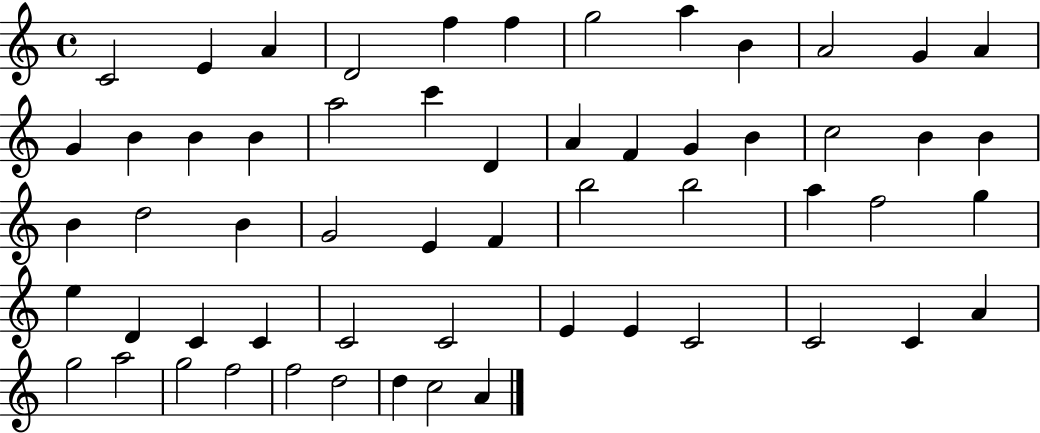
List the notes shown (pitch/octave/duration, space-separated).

C4/h E4/q A4/q D4/h F5/q F5/q G5/h A5/q B4/q A4/h G4/q A4/q G4/q B4/q B4/q B4/q A5/h C6/q D4/q A4/q F4/q G4/q B4/q C5/h B4/q B4/q B4/q D5/h B4/q G4/h E4/q F4/q B5/h B5/h A5/q F5/h G5/q E5/q D4/q C4/q C4/q C4/h C4/h E4/q E4/q C4/h C4/h C4/q A4/q G5/h A5/h G5/h F5/h F5/h D5/h D5/q C5/h A4/q